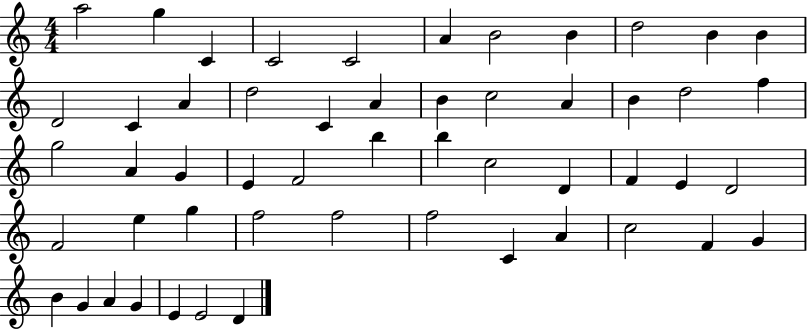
X:1
T:
M:4/4
L:1/8
K:C
a4 g2 C2 | C4 C4 | A2 B4 B2 | d4 B2 B2 |
D4 C2 A2 | d4 C2 A2 | B2 c4 A2 | B2 d4 f2 |
g4 A2 G2 | E2 F4 b2 | b2 c4 D2 | F2 E2 D4 |
F4 e2 g2 | f4 f4 | f4 C2 A2 | c4 F2 G2 |
B2 G2 A2 G2 | E2 E4 D2 |]